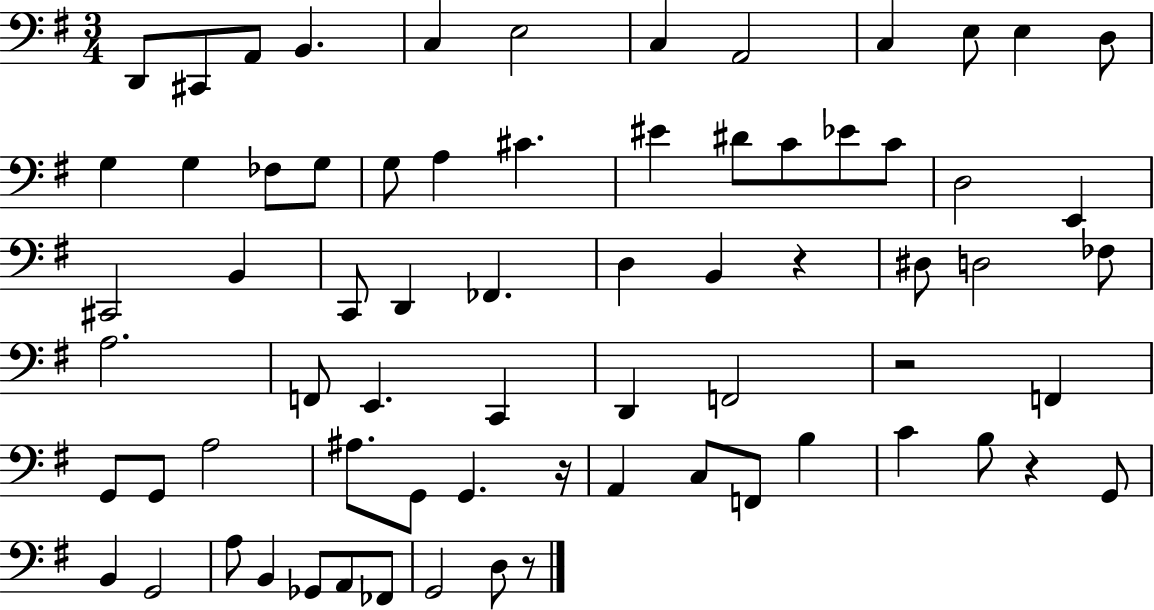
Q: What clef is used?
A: bass